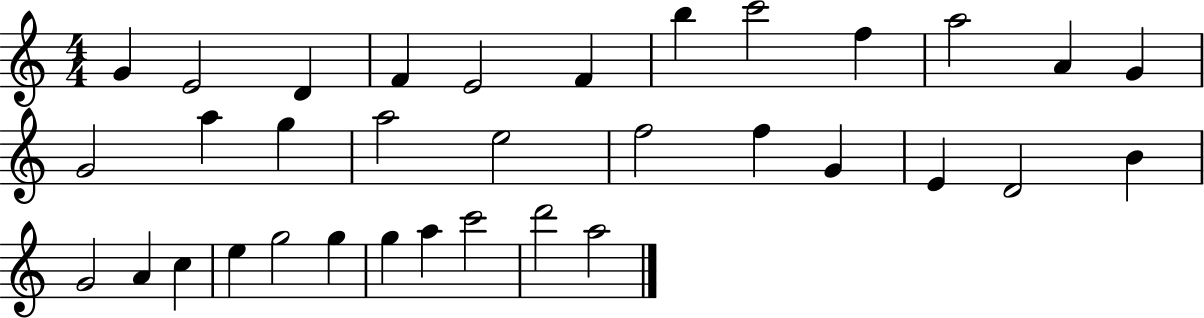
G4/q E4/h D4/q F4/q E4/h F4/q B5/q C6/h F5/q A5/h A4/q G4/q G4/h A5/q G5/q A5/h E5/h F5/h F5/q G4/q E4/q D4/h B4/q G4/h A4/q C5/q E5/q G5/h G5/q G5/q A5/q C6/h D6/h A5/h